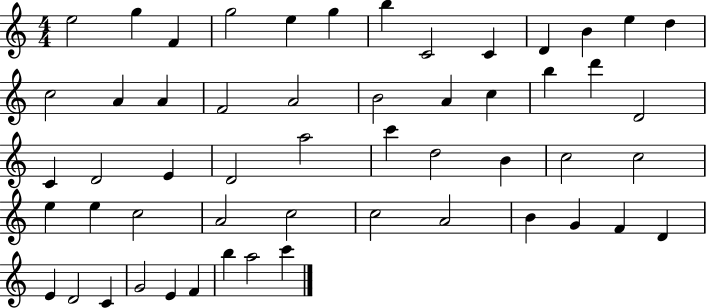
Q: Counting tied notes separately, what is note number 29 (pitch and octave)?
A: A5